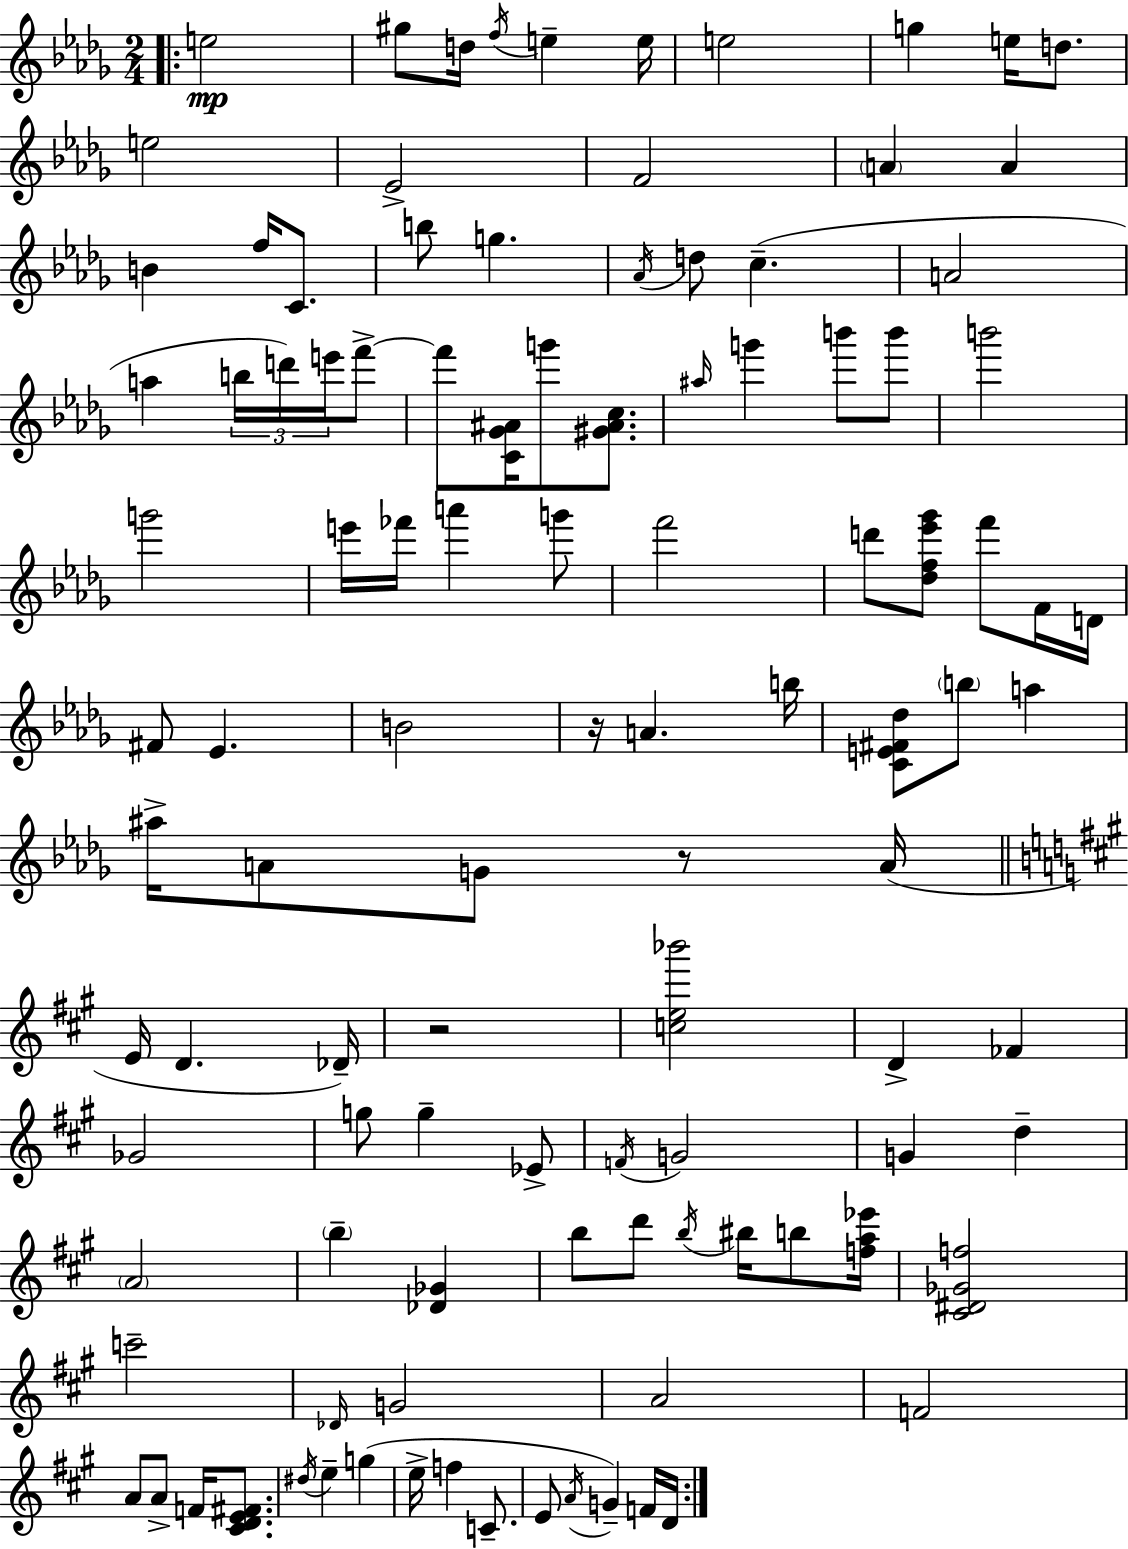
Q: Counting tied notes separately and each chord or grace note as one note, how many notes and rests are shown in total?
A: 108